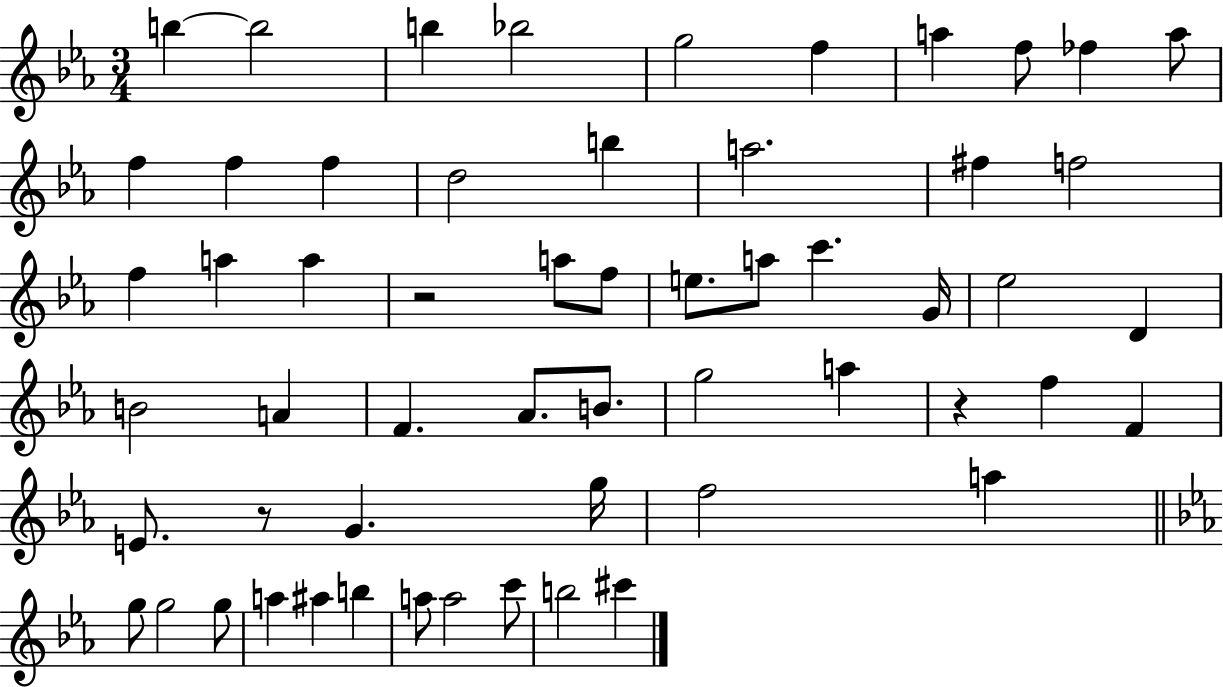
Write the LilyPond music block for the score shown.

{
  \clef treble
  \numericTimeSignature
  \time 3/4
  \key ees \major
  b''4~ b''2 | b''4 bes''2 | g''2 f''4 | a''4 f''8 fes''4 a''8 | \break f''4 f''4 f''4 | d''2 b''4 | a''2. | fis''4 f''2 | \break f''4 a''4 a''4 | r2 a''8 f''8 | e''8. a''8 c'''4. g'16 | ees''2 d'4 | \break b'2 a'4 | f'4. aes'8. b'8. | g''2 a''4 | r4 f''4 f'4 | \break e'8. r8 g'4. g''16 | f''2 a''4 | \bar "||" \break \key c \minor g''8 g''2 g''8 | a''4 ais''4 b''4 | a''8 a''2 c'''8 | b''2 cis'''4 | \break \bar "|."
}